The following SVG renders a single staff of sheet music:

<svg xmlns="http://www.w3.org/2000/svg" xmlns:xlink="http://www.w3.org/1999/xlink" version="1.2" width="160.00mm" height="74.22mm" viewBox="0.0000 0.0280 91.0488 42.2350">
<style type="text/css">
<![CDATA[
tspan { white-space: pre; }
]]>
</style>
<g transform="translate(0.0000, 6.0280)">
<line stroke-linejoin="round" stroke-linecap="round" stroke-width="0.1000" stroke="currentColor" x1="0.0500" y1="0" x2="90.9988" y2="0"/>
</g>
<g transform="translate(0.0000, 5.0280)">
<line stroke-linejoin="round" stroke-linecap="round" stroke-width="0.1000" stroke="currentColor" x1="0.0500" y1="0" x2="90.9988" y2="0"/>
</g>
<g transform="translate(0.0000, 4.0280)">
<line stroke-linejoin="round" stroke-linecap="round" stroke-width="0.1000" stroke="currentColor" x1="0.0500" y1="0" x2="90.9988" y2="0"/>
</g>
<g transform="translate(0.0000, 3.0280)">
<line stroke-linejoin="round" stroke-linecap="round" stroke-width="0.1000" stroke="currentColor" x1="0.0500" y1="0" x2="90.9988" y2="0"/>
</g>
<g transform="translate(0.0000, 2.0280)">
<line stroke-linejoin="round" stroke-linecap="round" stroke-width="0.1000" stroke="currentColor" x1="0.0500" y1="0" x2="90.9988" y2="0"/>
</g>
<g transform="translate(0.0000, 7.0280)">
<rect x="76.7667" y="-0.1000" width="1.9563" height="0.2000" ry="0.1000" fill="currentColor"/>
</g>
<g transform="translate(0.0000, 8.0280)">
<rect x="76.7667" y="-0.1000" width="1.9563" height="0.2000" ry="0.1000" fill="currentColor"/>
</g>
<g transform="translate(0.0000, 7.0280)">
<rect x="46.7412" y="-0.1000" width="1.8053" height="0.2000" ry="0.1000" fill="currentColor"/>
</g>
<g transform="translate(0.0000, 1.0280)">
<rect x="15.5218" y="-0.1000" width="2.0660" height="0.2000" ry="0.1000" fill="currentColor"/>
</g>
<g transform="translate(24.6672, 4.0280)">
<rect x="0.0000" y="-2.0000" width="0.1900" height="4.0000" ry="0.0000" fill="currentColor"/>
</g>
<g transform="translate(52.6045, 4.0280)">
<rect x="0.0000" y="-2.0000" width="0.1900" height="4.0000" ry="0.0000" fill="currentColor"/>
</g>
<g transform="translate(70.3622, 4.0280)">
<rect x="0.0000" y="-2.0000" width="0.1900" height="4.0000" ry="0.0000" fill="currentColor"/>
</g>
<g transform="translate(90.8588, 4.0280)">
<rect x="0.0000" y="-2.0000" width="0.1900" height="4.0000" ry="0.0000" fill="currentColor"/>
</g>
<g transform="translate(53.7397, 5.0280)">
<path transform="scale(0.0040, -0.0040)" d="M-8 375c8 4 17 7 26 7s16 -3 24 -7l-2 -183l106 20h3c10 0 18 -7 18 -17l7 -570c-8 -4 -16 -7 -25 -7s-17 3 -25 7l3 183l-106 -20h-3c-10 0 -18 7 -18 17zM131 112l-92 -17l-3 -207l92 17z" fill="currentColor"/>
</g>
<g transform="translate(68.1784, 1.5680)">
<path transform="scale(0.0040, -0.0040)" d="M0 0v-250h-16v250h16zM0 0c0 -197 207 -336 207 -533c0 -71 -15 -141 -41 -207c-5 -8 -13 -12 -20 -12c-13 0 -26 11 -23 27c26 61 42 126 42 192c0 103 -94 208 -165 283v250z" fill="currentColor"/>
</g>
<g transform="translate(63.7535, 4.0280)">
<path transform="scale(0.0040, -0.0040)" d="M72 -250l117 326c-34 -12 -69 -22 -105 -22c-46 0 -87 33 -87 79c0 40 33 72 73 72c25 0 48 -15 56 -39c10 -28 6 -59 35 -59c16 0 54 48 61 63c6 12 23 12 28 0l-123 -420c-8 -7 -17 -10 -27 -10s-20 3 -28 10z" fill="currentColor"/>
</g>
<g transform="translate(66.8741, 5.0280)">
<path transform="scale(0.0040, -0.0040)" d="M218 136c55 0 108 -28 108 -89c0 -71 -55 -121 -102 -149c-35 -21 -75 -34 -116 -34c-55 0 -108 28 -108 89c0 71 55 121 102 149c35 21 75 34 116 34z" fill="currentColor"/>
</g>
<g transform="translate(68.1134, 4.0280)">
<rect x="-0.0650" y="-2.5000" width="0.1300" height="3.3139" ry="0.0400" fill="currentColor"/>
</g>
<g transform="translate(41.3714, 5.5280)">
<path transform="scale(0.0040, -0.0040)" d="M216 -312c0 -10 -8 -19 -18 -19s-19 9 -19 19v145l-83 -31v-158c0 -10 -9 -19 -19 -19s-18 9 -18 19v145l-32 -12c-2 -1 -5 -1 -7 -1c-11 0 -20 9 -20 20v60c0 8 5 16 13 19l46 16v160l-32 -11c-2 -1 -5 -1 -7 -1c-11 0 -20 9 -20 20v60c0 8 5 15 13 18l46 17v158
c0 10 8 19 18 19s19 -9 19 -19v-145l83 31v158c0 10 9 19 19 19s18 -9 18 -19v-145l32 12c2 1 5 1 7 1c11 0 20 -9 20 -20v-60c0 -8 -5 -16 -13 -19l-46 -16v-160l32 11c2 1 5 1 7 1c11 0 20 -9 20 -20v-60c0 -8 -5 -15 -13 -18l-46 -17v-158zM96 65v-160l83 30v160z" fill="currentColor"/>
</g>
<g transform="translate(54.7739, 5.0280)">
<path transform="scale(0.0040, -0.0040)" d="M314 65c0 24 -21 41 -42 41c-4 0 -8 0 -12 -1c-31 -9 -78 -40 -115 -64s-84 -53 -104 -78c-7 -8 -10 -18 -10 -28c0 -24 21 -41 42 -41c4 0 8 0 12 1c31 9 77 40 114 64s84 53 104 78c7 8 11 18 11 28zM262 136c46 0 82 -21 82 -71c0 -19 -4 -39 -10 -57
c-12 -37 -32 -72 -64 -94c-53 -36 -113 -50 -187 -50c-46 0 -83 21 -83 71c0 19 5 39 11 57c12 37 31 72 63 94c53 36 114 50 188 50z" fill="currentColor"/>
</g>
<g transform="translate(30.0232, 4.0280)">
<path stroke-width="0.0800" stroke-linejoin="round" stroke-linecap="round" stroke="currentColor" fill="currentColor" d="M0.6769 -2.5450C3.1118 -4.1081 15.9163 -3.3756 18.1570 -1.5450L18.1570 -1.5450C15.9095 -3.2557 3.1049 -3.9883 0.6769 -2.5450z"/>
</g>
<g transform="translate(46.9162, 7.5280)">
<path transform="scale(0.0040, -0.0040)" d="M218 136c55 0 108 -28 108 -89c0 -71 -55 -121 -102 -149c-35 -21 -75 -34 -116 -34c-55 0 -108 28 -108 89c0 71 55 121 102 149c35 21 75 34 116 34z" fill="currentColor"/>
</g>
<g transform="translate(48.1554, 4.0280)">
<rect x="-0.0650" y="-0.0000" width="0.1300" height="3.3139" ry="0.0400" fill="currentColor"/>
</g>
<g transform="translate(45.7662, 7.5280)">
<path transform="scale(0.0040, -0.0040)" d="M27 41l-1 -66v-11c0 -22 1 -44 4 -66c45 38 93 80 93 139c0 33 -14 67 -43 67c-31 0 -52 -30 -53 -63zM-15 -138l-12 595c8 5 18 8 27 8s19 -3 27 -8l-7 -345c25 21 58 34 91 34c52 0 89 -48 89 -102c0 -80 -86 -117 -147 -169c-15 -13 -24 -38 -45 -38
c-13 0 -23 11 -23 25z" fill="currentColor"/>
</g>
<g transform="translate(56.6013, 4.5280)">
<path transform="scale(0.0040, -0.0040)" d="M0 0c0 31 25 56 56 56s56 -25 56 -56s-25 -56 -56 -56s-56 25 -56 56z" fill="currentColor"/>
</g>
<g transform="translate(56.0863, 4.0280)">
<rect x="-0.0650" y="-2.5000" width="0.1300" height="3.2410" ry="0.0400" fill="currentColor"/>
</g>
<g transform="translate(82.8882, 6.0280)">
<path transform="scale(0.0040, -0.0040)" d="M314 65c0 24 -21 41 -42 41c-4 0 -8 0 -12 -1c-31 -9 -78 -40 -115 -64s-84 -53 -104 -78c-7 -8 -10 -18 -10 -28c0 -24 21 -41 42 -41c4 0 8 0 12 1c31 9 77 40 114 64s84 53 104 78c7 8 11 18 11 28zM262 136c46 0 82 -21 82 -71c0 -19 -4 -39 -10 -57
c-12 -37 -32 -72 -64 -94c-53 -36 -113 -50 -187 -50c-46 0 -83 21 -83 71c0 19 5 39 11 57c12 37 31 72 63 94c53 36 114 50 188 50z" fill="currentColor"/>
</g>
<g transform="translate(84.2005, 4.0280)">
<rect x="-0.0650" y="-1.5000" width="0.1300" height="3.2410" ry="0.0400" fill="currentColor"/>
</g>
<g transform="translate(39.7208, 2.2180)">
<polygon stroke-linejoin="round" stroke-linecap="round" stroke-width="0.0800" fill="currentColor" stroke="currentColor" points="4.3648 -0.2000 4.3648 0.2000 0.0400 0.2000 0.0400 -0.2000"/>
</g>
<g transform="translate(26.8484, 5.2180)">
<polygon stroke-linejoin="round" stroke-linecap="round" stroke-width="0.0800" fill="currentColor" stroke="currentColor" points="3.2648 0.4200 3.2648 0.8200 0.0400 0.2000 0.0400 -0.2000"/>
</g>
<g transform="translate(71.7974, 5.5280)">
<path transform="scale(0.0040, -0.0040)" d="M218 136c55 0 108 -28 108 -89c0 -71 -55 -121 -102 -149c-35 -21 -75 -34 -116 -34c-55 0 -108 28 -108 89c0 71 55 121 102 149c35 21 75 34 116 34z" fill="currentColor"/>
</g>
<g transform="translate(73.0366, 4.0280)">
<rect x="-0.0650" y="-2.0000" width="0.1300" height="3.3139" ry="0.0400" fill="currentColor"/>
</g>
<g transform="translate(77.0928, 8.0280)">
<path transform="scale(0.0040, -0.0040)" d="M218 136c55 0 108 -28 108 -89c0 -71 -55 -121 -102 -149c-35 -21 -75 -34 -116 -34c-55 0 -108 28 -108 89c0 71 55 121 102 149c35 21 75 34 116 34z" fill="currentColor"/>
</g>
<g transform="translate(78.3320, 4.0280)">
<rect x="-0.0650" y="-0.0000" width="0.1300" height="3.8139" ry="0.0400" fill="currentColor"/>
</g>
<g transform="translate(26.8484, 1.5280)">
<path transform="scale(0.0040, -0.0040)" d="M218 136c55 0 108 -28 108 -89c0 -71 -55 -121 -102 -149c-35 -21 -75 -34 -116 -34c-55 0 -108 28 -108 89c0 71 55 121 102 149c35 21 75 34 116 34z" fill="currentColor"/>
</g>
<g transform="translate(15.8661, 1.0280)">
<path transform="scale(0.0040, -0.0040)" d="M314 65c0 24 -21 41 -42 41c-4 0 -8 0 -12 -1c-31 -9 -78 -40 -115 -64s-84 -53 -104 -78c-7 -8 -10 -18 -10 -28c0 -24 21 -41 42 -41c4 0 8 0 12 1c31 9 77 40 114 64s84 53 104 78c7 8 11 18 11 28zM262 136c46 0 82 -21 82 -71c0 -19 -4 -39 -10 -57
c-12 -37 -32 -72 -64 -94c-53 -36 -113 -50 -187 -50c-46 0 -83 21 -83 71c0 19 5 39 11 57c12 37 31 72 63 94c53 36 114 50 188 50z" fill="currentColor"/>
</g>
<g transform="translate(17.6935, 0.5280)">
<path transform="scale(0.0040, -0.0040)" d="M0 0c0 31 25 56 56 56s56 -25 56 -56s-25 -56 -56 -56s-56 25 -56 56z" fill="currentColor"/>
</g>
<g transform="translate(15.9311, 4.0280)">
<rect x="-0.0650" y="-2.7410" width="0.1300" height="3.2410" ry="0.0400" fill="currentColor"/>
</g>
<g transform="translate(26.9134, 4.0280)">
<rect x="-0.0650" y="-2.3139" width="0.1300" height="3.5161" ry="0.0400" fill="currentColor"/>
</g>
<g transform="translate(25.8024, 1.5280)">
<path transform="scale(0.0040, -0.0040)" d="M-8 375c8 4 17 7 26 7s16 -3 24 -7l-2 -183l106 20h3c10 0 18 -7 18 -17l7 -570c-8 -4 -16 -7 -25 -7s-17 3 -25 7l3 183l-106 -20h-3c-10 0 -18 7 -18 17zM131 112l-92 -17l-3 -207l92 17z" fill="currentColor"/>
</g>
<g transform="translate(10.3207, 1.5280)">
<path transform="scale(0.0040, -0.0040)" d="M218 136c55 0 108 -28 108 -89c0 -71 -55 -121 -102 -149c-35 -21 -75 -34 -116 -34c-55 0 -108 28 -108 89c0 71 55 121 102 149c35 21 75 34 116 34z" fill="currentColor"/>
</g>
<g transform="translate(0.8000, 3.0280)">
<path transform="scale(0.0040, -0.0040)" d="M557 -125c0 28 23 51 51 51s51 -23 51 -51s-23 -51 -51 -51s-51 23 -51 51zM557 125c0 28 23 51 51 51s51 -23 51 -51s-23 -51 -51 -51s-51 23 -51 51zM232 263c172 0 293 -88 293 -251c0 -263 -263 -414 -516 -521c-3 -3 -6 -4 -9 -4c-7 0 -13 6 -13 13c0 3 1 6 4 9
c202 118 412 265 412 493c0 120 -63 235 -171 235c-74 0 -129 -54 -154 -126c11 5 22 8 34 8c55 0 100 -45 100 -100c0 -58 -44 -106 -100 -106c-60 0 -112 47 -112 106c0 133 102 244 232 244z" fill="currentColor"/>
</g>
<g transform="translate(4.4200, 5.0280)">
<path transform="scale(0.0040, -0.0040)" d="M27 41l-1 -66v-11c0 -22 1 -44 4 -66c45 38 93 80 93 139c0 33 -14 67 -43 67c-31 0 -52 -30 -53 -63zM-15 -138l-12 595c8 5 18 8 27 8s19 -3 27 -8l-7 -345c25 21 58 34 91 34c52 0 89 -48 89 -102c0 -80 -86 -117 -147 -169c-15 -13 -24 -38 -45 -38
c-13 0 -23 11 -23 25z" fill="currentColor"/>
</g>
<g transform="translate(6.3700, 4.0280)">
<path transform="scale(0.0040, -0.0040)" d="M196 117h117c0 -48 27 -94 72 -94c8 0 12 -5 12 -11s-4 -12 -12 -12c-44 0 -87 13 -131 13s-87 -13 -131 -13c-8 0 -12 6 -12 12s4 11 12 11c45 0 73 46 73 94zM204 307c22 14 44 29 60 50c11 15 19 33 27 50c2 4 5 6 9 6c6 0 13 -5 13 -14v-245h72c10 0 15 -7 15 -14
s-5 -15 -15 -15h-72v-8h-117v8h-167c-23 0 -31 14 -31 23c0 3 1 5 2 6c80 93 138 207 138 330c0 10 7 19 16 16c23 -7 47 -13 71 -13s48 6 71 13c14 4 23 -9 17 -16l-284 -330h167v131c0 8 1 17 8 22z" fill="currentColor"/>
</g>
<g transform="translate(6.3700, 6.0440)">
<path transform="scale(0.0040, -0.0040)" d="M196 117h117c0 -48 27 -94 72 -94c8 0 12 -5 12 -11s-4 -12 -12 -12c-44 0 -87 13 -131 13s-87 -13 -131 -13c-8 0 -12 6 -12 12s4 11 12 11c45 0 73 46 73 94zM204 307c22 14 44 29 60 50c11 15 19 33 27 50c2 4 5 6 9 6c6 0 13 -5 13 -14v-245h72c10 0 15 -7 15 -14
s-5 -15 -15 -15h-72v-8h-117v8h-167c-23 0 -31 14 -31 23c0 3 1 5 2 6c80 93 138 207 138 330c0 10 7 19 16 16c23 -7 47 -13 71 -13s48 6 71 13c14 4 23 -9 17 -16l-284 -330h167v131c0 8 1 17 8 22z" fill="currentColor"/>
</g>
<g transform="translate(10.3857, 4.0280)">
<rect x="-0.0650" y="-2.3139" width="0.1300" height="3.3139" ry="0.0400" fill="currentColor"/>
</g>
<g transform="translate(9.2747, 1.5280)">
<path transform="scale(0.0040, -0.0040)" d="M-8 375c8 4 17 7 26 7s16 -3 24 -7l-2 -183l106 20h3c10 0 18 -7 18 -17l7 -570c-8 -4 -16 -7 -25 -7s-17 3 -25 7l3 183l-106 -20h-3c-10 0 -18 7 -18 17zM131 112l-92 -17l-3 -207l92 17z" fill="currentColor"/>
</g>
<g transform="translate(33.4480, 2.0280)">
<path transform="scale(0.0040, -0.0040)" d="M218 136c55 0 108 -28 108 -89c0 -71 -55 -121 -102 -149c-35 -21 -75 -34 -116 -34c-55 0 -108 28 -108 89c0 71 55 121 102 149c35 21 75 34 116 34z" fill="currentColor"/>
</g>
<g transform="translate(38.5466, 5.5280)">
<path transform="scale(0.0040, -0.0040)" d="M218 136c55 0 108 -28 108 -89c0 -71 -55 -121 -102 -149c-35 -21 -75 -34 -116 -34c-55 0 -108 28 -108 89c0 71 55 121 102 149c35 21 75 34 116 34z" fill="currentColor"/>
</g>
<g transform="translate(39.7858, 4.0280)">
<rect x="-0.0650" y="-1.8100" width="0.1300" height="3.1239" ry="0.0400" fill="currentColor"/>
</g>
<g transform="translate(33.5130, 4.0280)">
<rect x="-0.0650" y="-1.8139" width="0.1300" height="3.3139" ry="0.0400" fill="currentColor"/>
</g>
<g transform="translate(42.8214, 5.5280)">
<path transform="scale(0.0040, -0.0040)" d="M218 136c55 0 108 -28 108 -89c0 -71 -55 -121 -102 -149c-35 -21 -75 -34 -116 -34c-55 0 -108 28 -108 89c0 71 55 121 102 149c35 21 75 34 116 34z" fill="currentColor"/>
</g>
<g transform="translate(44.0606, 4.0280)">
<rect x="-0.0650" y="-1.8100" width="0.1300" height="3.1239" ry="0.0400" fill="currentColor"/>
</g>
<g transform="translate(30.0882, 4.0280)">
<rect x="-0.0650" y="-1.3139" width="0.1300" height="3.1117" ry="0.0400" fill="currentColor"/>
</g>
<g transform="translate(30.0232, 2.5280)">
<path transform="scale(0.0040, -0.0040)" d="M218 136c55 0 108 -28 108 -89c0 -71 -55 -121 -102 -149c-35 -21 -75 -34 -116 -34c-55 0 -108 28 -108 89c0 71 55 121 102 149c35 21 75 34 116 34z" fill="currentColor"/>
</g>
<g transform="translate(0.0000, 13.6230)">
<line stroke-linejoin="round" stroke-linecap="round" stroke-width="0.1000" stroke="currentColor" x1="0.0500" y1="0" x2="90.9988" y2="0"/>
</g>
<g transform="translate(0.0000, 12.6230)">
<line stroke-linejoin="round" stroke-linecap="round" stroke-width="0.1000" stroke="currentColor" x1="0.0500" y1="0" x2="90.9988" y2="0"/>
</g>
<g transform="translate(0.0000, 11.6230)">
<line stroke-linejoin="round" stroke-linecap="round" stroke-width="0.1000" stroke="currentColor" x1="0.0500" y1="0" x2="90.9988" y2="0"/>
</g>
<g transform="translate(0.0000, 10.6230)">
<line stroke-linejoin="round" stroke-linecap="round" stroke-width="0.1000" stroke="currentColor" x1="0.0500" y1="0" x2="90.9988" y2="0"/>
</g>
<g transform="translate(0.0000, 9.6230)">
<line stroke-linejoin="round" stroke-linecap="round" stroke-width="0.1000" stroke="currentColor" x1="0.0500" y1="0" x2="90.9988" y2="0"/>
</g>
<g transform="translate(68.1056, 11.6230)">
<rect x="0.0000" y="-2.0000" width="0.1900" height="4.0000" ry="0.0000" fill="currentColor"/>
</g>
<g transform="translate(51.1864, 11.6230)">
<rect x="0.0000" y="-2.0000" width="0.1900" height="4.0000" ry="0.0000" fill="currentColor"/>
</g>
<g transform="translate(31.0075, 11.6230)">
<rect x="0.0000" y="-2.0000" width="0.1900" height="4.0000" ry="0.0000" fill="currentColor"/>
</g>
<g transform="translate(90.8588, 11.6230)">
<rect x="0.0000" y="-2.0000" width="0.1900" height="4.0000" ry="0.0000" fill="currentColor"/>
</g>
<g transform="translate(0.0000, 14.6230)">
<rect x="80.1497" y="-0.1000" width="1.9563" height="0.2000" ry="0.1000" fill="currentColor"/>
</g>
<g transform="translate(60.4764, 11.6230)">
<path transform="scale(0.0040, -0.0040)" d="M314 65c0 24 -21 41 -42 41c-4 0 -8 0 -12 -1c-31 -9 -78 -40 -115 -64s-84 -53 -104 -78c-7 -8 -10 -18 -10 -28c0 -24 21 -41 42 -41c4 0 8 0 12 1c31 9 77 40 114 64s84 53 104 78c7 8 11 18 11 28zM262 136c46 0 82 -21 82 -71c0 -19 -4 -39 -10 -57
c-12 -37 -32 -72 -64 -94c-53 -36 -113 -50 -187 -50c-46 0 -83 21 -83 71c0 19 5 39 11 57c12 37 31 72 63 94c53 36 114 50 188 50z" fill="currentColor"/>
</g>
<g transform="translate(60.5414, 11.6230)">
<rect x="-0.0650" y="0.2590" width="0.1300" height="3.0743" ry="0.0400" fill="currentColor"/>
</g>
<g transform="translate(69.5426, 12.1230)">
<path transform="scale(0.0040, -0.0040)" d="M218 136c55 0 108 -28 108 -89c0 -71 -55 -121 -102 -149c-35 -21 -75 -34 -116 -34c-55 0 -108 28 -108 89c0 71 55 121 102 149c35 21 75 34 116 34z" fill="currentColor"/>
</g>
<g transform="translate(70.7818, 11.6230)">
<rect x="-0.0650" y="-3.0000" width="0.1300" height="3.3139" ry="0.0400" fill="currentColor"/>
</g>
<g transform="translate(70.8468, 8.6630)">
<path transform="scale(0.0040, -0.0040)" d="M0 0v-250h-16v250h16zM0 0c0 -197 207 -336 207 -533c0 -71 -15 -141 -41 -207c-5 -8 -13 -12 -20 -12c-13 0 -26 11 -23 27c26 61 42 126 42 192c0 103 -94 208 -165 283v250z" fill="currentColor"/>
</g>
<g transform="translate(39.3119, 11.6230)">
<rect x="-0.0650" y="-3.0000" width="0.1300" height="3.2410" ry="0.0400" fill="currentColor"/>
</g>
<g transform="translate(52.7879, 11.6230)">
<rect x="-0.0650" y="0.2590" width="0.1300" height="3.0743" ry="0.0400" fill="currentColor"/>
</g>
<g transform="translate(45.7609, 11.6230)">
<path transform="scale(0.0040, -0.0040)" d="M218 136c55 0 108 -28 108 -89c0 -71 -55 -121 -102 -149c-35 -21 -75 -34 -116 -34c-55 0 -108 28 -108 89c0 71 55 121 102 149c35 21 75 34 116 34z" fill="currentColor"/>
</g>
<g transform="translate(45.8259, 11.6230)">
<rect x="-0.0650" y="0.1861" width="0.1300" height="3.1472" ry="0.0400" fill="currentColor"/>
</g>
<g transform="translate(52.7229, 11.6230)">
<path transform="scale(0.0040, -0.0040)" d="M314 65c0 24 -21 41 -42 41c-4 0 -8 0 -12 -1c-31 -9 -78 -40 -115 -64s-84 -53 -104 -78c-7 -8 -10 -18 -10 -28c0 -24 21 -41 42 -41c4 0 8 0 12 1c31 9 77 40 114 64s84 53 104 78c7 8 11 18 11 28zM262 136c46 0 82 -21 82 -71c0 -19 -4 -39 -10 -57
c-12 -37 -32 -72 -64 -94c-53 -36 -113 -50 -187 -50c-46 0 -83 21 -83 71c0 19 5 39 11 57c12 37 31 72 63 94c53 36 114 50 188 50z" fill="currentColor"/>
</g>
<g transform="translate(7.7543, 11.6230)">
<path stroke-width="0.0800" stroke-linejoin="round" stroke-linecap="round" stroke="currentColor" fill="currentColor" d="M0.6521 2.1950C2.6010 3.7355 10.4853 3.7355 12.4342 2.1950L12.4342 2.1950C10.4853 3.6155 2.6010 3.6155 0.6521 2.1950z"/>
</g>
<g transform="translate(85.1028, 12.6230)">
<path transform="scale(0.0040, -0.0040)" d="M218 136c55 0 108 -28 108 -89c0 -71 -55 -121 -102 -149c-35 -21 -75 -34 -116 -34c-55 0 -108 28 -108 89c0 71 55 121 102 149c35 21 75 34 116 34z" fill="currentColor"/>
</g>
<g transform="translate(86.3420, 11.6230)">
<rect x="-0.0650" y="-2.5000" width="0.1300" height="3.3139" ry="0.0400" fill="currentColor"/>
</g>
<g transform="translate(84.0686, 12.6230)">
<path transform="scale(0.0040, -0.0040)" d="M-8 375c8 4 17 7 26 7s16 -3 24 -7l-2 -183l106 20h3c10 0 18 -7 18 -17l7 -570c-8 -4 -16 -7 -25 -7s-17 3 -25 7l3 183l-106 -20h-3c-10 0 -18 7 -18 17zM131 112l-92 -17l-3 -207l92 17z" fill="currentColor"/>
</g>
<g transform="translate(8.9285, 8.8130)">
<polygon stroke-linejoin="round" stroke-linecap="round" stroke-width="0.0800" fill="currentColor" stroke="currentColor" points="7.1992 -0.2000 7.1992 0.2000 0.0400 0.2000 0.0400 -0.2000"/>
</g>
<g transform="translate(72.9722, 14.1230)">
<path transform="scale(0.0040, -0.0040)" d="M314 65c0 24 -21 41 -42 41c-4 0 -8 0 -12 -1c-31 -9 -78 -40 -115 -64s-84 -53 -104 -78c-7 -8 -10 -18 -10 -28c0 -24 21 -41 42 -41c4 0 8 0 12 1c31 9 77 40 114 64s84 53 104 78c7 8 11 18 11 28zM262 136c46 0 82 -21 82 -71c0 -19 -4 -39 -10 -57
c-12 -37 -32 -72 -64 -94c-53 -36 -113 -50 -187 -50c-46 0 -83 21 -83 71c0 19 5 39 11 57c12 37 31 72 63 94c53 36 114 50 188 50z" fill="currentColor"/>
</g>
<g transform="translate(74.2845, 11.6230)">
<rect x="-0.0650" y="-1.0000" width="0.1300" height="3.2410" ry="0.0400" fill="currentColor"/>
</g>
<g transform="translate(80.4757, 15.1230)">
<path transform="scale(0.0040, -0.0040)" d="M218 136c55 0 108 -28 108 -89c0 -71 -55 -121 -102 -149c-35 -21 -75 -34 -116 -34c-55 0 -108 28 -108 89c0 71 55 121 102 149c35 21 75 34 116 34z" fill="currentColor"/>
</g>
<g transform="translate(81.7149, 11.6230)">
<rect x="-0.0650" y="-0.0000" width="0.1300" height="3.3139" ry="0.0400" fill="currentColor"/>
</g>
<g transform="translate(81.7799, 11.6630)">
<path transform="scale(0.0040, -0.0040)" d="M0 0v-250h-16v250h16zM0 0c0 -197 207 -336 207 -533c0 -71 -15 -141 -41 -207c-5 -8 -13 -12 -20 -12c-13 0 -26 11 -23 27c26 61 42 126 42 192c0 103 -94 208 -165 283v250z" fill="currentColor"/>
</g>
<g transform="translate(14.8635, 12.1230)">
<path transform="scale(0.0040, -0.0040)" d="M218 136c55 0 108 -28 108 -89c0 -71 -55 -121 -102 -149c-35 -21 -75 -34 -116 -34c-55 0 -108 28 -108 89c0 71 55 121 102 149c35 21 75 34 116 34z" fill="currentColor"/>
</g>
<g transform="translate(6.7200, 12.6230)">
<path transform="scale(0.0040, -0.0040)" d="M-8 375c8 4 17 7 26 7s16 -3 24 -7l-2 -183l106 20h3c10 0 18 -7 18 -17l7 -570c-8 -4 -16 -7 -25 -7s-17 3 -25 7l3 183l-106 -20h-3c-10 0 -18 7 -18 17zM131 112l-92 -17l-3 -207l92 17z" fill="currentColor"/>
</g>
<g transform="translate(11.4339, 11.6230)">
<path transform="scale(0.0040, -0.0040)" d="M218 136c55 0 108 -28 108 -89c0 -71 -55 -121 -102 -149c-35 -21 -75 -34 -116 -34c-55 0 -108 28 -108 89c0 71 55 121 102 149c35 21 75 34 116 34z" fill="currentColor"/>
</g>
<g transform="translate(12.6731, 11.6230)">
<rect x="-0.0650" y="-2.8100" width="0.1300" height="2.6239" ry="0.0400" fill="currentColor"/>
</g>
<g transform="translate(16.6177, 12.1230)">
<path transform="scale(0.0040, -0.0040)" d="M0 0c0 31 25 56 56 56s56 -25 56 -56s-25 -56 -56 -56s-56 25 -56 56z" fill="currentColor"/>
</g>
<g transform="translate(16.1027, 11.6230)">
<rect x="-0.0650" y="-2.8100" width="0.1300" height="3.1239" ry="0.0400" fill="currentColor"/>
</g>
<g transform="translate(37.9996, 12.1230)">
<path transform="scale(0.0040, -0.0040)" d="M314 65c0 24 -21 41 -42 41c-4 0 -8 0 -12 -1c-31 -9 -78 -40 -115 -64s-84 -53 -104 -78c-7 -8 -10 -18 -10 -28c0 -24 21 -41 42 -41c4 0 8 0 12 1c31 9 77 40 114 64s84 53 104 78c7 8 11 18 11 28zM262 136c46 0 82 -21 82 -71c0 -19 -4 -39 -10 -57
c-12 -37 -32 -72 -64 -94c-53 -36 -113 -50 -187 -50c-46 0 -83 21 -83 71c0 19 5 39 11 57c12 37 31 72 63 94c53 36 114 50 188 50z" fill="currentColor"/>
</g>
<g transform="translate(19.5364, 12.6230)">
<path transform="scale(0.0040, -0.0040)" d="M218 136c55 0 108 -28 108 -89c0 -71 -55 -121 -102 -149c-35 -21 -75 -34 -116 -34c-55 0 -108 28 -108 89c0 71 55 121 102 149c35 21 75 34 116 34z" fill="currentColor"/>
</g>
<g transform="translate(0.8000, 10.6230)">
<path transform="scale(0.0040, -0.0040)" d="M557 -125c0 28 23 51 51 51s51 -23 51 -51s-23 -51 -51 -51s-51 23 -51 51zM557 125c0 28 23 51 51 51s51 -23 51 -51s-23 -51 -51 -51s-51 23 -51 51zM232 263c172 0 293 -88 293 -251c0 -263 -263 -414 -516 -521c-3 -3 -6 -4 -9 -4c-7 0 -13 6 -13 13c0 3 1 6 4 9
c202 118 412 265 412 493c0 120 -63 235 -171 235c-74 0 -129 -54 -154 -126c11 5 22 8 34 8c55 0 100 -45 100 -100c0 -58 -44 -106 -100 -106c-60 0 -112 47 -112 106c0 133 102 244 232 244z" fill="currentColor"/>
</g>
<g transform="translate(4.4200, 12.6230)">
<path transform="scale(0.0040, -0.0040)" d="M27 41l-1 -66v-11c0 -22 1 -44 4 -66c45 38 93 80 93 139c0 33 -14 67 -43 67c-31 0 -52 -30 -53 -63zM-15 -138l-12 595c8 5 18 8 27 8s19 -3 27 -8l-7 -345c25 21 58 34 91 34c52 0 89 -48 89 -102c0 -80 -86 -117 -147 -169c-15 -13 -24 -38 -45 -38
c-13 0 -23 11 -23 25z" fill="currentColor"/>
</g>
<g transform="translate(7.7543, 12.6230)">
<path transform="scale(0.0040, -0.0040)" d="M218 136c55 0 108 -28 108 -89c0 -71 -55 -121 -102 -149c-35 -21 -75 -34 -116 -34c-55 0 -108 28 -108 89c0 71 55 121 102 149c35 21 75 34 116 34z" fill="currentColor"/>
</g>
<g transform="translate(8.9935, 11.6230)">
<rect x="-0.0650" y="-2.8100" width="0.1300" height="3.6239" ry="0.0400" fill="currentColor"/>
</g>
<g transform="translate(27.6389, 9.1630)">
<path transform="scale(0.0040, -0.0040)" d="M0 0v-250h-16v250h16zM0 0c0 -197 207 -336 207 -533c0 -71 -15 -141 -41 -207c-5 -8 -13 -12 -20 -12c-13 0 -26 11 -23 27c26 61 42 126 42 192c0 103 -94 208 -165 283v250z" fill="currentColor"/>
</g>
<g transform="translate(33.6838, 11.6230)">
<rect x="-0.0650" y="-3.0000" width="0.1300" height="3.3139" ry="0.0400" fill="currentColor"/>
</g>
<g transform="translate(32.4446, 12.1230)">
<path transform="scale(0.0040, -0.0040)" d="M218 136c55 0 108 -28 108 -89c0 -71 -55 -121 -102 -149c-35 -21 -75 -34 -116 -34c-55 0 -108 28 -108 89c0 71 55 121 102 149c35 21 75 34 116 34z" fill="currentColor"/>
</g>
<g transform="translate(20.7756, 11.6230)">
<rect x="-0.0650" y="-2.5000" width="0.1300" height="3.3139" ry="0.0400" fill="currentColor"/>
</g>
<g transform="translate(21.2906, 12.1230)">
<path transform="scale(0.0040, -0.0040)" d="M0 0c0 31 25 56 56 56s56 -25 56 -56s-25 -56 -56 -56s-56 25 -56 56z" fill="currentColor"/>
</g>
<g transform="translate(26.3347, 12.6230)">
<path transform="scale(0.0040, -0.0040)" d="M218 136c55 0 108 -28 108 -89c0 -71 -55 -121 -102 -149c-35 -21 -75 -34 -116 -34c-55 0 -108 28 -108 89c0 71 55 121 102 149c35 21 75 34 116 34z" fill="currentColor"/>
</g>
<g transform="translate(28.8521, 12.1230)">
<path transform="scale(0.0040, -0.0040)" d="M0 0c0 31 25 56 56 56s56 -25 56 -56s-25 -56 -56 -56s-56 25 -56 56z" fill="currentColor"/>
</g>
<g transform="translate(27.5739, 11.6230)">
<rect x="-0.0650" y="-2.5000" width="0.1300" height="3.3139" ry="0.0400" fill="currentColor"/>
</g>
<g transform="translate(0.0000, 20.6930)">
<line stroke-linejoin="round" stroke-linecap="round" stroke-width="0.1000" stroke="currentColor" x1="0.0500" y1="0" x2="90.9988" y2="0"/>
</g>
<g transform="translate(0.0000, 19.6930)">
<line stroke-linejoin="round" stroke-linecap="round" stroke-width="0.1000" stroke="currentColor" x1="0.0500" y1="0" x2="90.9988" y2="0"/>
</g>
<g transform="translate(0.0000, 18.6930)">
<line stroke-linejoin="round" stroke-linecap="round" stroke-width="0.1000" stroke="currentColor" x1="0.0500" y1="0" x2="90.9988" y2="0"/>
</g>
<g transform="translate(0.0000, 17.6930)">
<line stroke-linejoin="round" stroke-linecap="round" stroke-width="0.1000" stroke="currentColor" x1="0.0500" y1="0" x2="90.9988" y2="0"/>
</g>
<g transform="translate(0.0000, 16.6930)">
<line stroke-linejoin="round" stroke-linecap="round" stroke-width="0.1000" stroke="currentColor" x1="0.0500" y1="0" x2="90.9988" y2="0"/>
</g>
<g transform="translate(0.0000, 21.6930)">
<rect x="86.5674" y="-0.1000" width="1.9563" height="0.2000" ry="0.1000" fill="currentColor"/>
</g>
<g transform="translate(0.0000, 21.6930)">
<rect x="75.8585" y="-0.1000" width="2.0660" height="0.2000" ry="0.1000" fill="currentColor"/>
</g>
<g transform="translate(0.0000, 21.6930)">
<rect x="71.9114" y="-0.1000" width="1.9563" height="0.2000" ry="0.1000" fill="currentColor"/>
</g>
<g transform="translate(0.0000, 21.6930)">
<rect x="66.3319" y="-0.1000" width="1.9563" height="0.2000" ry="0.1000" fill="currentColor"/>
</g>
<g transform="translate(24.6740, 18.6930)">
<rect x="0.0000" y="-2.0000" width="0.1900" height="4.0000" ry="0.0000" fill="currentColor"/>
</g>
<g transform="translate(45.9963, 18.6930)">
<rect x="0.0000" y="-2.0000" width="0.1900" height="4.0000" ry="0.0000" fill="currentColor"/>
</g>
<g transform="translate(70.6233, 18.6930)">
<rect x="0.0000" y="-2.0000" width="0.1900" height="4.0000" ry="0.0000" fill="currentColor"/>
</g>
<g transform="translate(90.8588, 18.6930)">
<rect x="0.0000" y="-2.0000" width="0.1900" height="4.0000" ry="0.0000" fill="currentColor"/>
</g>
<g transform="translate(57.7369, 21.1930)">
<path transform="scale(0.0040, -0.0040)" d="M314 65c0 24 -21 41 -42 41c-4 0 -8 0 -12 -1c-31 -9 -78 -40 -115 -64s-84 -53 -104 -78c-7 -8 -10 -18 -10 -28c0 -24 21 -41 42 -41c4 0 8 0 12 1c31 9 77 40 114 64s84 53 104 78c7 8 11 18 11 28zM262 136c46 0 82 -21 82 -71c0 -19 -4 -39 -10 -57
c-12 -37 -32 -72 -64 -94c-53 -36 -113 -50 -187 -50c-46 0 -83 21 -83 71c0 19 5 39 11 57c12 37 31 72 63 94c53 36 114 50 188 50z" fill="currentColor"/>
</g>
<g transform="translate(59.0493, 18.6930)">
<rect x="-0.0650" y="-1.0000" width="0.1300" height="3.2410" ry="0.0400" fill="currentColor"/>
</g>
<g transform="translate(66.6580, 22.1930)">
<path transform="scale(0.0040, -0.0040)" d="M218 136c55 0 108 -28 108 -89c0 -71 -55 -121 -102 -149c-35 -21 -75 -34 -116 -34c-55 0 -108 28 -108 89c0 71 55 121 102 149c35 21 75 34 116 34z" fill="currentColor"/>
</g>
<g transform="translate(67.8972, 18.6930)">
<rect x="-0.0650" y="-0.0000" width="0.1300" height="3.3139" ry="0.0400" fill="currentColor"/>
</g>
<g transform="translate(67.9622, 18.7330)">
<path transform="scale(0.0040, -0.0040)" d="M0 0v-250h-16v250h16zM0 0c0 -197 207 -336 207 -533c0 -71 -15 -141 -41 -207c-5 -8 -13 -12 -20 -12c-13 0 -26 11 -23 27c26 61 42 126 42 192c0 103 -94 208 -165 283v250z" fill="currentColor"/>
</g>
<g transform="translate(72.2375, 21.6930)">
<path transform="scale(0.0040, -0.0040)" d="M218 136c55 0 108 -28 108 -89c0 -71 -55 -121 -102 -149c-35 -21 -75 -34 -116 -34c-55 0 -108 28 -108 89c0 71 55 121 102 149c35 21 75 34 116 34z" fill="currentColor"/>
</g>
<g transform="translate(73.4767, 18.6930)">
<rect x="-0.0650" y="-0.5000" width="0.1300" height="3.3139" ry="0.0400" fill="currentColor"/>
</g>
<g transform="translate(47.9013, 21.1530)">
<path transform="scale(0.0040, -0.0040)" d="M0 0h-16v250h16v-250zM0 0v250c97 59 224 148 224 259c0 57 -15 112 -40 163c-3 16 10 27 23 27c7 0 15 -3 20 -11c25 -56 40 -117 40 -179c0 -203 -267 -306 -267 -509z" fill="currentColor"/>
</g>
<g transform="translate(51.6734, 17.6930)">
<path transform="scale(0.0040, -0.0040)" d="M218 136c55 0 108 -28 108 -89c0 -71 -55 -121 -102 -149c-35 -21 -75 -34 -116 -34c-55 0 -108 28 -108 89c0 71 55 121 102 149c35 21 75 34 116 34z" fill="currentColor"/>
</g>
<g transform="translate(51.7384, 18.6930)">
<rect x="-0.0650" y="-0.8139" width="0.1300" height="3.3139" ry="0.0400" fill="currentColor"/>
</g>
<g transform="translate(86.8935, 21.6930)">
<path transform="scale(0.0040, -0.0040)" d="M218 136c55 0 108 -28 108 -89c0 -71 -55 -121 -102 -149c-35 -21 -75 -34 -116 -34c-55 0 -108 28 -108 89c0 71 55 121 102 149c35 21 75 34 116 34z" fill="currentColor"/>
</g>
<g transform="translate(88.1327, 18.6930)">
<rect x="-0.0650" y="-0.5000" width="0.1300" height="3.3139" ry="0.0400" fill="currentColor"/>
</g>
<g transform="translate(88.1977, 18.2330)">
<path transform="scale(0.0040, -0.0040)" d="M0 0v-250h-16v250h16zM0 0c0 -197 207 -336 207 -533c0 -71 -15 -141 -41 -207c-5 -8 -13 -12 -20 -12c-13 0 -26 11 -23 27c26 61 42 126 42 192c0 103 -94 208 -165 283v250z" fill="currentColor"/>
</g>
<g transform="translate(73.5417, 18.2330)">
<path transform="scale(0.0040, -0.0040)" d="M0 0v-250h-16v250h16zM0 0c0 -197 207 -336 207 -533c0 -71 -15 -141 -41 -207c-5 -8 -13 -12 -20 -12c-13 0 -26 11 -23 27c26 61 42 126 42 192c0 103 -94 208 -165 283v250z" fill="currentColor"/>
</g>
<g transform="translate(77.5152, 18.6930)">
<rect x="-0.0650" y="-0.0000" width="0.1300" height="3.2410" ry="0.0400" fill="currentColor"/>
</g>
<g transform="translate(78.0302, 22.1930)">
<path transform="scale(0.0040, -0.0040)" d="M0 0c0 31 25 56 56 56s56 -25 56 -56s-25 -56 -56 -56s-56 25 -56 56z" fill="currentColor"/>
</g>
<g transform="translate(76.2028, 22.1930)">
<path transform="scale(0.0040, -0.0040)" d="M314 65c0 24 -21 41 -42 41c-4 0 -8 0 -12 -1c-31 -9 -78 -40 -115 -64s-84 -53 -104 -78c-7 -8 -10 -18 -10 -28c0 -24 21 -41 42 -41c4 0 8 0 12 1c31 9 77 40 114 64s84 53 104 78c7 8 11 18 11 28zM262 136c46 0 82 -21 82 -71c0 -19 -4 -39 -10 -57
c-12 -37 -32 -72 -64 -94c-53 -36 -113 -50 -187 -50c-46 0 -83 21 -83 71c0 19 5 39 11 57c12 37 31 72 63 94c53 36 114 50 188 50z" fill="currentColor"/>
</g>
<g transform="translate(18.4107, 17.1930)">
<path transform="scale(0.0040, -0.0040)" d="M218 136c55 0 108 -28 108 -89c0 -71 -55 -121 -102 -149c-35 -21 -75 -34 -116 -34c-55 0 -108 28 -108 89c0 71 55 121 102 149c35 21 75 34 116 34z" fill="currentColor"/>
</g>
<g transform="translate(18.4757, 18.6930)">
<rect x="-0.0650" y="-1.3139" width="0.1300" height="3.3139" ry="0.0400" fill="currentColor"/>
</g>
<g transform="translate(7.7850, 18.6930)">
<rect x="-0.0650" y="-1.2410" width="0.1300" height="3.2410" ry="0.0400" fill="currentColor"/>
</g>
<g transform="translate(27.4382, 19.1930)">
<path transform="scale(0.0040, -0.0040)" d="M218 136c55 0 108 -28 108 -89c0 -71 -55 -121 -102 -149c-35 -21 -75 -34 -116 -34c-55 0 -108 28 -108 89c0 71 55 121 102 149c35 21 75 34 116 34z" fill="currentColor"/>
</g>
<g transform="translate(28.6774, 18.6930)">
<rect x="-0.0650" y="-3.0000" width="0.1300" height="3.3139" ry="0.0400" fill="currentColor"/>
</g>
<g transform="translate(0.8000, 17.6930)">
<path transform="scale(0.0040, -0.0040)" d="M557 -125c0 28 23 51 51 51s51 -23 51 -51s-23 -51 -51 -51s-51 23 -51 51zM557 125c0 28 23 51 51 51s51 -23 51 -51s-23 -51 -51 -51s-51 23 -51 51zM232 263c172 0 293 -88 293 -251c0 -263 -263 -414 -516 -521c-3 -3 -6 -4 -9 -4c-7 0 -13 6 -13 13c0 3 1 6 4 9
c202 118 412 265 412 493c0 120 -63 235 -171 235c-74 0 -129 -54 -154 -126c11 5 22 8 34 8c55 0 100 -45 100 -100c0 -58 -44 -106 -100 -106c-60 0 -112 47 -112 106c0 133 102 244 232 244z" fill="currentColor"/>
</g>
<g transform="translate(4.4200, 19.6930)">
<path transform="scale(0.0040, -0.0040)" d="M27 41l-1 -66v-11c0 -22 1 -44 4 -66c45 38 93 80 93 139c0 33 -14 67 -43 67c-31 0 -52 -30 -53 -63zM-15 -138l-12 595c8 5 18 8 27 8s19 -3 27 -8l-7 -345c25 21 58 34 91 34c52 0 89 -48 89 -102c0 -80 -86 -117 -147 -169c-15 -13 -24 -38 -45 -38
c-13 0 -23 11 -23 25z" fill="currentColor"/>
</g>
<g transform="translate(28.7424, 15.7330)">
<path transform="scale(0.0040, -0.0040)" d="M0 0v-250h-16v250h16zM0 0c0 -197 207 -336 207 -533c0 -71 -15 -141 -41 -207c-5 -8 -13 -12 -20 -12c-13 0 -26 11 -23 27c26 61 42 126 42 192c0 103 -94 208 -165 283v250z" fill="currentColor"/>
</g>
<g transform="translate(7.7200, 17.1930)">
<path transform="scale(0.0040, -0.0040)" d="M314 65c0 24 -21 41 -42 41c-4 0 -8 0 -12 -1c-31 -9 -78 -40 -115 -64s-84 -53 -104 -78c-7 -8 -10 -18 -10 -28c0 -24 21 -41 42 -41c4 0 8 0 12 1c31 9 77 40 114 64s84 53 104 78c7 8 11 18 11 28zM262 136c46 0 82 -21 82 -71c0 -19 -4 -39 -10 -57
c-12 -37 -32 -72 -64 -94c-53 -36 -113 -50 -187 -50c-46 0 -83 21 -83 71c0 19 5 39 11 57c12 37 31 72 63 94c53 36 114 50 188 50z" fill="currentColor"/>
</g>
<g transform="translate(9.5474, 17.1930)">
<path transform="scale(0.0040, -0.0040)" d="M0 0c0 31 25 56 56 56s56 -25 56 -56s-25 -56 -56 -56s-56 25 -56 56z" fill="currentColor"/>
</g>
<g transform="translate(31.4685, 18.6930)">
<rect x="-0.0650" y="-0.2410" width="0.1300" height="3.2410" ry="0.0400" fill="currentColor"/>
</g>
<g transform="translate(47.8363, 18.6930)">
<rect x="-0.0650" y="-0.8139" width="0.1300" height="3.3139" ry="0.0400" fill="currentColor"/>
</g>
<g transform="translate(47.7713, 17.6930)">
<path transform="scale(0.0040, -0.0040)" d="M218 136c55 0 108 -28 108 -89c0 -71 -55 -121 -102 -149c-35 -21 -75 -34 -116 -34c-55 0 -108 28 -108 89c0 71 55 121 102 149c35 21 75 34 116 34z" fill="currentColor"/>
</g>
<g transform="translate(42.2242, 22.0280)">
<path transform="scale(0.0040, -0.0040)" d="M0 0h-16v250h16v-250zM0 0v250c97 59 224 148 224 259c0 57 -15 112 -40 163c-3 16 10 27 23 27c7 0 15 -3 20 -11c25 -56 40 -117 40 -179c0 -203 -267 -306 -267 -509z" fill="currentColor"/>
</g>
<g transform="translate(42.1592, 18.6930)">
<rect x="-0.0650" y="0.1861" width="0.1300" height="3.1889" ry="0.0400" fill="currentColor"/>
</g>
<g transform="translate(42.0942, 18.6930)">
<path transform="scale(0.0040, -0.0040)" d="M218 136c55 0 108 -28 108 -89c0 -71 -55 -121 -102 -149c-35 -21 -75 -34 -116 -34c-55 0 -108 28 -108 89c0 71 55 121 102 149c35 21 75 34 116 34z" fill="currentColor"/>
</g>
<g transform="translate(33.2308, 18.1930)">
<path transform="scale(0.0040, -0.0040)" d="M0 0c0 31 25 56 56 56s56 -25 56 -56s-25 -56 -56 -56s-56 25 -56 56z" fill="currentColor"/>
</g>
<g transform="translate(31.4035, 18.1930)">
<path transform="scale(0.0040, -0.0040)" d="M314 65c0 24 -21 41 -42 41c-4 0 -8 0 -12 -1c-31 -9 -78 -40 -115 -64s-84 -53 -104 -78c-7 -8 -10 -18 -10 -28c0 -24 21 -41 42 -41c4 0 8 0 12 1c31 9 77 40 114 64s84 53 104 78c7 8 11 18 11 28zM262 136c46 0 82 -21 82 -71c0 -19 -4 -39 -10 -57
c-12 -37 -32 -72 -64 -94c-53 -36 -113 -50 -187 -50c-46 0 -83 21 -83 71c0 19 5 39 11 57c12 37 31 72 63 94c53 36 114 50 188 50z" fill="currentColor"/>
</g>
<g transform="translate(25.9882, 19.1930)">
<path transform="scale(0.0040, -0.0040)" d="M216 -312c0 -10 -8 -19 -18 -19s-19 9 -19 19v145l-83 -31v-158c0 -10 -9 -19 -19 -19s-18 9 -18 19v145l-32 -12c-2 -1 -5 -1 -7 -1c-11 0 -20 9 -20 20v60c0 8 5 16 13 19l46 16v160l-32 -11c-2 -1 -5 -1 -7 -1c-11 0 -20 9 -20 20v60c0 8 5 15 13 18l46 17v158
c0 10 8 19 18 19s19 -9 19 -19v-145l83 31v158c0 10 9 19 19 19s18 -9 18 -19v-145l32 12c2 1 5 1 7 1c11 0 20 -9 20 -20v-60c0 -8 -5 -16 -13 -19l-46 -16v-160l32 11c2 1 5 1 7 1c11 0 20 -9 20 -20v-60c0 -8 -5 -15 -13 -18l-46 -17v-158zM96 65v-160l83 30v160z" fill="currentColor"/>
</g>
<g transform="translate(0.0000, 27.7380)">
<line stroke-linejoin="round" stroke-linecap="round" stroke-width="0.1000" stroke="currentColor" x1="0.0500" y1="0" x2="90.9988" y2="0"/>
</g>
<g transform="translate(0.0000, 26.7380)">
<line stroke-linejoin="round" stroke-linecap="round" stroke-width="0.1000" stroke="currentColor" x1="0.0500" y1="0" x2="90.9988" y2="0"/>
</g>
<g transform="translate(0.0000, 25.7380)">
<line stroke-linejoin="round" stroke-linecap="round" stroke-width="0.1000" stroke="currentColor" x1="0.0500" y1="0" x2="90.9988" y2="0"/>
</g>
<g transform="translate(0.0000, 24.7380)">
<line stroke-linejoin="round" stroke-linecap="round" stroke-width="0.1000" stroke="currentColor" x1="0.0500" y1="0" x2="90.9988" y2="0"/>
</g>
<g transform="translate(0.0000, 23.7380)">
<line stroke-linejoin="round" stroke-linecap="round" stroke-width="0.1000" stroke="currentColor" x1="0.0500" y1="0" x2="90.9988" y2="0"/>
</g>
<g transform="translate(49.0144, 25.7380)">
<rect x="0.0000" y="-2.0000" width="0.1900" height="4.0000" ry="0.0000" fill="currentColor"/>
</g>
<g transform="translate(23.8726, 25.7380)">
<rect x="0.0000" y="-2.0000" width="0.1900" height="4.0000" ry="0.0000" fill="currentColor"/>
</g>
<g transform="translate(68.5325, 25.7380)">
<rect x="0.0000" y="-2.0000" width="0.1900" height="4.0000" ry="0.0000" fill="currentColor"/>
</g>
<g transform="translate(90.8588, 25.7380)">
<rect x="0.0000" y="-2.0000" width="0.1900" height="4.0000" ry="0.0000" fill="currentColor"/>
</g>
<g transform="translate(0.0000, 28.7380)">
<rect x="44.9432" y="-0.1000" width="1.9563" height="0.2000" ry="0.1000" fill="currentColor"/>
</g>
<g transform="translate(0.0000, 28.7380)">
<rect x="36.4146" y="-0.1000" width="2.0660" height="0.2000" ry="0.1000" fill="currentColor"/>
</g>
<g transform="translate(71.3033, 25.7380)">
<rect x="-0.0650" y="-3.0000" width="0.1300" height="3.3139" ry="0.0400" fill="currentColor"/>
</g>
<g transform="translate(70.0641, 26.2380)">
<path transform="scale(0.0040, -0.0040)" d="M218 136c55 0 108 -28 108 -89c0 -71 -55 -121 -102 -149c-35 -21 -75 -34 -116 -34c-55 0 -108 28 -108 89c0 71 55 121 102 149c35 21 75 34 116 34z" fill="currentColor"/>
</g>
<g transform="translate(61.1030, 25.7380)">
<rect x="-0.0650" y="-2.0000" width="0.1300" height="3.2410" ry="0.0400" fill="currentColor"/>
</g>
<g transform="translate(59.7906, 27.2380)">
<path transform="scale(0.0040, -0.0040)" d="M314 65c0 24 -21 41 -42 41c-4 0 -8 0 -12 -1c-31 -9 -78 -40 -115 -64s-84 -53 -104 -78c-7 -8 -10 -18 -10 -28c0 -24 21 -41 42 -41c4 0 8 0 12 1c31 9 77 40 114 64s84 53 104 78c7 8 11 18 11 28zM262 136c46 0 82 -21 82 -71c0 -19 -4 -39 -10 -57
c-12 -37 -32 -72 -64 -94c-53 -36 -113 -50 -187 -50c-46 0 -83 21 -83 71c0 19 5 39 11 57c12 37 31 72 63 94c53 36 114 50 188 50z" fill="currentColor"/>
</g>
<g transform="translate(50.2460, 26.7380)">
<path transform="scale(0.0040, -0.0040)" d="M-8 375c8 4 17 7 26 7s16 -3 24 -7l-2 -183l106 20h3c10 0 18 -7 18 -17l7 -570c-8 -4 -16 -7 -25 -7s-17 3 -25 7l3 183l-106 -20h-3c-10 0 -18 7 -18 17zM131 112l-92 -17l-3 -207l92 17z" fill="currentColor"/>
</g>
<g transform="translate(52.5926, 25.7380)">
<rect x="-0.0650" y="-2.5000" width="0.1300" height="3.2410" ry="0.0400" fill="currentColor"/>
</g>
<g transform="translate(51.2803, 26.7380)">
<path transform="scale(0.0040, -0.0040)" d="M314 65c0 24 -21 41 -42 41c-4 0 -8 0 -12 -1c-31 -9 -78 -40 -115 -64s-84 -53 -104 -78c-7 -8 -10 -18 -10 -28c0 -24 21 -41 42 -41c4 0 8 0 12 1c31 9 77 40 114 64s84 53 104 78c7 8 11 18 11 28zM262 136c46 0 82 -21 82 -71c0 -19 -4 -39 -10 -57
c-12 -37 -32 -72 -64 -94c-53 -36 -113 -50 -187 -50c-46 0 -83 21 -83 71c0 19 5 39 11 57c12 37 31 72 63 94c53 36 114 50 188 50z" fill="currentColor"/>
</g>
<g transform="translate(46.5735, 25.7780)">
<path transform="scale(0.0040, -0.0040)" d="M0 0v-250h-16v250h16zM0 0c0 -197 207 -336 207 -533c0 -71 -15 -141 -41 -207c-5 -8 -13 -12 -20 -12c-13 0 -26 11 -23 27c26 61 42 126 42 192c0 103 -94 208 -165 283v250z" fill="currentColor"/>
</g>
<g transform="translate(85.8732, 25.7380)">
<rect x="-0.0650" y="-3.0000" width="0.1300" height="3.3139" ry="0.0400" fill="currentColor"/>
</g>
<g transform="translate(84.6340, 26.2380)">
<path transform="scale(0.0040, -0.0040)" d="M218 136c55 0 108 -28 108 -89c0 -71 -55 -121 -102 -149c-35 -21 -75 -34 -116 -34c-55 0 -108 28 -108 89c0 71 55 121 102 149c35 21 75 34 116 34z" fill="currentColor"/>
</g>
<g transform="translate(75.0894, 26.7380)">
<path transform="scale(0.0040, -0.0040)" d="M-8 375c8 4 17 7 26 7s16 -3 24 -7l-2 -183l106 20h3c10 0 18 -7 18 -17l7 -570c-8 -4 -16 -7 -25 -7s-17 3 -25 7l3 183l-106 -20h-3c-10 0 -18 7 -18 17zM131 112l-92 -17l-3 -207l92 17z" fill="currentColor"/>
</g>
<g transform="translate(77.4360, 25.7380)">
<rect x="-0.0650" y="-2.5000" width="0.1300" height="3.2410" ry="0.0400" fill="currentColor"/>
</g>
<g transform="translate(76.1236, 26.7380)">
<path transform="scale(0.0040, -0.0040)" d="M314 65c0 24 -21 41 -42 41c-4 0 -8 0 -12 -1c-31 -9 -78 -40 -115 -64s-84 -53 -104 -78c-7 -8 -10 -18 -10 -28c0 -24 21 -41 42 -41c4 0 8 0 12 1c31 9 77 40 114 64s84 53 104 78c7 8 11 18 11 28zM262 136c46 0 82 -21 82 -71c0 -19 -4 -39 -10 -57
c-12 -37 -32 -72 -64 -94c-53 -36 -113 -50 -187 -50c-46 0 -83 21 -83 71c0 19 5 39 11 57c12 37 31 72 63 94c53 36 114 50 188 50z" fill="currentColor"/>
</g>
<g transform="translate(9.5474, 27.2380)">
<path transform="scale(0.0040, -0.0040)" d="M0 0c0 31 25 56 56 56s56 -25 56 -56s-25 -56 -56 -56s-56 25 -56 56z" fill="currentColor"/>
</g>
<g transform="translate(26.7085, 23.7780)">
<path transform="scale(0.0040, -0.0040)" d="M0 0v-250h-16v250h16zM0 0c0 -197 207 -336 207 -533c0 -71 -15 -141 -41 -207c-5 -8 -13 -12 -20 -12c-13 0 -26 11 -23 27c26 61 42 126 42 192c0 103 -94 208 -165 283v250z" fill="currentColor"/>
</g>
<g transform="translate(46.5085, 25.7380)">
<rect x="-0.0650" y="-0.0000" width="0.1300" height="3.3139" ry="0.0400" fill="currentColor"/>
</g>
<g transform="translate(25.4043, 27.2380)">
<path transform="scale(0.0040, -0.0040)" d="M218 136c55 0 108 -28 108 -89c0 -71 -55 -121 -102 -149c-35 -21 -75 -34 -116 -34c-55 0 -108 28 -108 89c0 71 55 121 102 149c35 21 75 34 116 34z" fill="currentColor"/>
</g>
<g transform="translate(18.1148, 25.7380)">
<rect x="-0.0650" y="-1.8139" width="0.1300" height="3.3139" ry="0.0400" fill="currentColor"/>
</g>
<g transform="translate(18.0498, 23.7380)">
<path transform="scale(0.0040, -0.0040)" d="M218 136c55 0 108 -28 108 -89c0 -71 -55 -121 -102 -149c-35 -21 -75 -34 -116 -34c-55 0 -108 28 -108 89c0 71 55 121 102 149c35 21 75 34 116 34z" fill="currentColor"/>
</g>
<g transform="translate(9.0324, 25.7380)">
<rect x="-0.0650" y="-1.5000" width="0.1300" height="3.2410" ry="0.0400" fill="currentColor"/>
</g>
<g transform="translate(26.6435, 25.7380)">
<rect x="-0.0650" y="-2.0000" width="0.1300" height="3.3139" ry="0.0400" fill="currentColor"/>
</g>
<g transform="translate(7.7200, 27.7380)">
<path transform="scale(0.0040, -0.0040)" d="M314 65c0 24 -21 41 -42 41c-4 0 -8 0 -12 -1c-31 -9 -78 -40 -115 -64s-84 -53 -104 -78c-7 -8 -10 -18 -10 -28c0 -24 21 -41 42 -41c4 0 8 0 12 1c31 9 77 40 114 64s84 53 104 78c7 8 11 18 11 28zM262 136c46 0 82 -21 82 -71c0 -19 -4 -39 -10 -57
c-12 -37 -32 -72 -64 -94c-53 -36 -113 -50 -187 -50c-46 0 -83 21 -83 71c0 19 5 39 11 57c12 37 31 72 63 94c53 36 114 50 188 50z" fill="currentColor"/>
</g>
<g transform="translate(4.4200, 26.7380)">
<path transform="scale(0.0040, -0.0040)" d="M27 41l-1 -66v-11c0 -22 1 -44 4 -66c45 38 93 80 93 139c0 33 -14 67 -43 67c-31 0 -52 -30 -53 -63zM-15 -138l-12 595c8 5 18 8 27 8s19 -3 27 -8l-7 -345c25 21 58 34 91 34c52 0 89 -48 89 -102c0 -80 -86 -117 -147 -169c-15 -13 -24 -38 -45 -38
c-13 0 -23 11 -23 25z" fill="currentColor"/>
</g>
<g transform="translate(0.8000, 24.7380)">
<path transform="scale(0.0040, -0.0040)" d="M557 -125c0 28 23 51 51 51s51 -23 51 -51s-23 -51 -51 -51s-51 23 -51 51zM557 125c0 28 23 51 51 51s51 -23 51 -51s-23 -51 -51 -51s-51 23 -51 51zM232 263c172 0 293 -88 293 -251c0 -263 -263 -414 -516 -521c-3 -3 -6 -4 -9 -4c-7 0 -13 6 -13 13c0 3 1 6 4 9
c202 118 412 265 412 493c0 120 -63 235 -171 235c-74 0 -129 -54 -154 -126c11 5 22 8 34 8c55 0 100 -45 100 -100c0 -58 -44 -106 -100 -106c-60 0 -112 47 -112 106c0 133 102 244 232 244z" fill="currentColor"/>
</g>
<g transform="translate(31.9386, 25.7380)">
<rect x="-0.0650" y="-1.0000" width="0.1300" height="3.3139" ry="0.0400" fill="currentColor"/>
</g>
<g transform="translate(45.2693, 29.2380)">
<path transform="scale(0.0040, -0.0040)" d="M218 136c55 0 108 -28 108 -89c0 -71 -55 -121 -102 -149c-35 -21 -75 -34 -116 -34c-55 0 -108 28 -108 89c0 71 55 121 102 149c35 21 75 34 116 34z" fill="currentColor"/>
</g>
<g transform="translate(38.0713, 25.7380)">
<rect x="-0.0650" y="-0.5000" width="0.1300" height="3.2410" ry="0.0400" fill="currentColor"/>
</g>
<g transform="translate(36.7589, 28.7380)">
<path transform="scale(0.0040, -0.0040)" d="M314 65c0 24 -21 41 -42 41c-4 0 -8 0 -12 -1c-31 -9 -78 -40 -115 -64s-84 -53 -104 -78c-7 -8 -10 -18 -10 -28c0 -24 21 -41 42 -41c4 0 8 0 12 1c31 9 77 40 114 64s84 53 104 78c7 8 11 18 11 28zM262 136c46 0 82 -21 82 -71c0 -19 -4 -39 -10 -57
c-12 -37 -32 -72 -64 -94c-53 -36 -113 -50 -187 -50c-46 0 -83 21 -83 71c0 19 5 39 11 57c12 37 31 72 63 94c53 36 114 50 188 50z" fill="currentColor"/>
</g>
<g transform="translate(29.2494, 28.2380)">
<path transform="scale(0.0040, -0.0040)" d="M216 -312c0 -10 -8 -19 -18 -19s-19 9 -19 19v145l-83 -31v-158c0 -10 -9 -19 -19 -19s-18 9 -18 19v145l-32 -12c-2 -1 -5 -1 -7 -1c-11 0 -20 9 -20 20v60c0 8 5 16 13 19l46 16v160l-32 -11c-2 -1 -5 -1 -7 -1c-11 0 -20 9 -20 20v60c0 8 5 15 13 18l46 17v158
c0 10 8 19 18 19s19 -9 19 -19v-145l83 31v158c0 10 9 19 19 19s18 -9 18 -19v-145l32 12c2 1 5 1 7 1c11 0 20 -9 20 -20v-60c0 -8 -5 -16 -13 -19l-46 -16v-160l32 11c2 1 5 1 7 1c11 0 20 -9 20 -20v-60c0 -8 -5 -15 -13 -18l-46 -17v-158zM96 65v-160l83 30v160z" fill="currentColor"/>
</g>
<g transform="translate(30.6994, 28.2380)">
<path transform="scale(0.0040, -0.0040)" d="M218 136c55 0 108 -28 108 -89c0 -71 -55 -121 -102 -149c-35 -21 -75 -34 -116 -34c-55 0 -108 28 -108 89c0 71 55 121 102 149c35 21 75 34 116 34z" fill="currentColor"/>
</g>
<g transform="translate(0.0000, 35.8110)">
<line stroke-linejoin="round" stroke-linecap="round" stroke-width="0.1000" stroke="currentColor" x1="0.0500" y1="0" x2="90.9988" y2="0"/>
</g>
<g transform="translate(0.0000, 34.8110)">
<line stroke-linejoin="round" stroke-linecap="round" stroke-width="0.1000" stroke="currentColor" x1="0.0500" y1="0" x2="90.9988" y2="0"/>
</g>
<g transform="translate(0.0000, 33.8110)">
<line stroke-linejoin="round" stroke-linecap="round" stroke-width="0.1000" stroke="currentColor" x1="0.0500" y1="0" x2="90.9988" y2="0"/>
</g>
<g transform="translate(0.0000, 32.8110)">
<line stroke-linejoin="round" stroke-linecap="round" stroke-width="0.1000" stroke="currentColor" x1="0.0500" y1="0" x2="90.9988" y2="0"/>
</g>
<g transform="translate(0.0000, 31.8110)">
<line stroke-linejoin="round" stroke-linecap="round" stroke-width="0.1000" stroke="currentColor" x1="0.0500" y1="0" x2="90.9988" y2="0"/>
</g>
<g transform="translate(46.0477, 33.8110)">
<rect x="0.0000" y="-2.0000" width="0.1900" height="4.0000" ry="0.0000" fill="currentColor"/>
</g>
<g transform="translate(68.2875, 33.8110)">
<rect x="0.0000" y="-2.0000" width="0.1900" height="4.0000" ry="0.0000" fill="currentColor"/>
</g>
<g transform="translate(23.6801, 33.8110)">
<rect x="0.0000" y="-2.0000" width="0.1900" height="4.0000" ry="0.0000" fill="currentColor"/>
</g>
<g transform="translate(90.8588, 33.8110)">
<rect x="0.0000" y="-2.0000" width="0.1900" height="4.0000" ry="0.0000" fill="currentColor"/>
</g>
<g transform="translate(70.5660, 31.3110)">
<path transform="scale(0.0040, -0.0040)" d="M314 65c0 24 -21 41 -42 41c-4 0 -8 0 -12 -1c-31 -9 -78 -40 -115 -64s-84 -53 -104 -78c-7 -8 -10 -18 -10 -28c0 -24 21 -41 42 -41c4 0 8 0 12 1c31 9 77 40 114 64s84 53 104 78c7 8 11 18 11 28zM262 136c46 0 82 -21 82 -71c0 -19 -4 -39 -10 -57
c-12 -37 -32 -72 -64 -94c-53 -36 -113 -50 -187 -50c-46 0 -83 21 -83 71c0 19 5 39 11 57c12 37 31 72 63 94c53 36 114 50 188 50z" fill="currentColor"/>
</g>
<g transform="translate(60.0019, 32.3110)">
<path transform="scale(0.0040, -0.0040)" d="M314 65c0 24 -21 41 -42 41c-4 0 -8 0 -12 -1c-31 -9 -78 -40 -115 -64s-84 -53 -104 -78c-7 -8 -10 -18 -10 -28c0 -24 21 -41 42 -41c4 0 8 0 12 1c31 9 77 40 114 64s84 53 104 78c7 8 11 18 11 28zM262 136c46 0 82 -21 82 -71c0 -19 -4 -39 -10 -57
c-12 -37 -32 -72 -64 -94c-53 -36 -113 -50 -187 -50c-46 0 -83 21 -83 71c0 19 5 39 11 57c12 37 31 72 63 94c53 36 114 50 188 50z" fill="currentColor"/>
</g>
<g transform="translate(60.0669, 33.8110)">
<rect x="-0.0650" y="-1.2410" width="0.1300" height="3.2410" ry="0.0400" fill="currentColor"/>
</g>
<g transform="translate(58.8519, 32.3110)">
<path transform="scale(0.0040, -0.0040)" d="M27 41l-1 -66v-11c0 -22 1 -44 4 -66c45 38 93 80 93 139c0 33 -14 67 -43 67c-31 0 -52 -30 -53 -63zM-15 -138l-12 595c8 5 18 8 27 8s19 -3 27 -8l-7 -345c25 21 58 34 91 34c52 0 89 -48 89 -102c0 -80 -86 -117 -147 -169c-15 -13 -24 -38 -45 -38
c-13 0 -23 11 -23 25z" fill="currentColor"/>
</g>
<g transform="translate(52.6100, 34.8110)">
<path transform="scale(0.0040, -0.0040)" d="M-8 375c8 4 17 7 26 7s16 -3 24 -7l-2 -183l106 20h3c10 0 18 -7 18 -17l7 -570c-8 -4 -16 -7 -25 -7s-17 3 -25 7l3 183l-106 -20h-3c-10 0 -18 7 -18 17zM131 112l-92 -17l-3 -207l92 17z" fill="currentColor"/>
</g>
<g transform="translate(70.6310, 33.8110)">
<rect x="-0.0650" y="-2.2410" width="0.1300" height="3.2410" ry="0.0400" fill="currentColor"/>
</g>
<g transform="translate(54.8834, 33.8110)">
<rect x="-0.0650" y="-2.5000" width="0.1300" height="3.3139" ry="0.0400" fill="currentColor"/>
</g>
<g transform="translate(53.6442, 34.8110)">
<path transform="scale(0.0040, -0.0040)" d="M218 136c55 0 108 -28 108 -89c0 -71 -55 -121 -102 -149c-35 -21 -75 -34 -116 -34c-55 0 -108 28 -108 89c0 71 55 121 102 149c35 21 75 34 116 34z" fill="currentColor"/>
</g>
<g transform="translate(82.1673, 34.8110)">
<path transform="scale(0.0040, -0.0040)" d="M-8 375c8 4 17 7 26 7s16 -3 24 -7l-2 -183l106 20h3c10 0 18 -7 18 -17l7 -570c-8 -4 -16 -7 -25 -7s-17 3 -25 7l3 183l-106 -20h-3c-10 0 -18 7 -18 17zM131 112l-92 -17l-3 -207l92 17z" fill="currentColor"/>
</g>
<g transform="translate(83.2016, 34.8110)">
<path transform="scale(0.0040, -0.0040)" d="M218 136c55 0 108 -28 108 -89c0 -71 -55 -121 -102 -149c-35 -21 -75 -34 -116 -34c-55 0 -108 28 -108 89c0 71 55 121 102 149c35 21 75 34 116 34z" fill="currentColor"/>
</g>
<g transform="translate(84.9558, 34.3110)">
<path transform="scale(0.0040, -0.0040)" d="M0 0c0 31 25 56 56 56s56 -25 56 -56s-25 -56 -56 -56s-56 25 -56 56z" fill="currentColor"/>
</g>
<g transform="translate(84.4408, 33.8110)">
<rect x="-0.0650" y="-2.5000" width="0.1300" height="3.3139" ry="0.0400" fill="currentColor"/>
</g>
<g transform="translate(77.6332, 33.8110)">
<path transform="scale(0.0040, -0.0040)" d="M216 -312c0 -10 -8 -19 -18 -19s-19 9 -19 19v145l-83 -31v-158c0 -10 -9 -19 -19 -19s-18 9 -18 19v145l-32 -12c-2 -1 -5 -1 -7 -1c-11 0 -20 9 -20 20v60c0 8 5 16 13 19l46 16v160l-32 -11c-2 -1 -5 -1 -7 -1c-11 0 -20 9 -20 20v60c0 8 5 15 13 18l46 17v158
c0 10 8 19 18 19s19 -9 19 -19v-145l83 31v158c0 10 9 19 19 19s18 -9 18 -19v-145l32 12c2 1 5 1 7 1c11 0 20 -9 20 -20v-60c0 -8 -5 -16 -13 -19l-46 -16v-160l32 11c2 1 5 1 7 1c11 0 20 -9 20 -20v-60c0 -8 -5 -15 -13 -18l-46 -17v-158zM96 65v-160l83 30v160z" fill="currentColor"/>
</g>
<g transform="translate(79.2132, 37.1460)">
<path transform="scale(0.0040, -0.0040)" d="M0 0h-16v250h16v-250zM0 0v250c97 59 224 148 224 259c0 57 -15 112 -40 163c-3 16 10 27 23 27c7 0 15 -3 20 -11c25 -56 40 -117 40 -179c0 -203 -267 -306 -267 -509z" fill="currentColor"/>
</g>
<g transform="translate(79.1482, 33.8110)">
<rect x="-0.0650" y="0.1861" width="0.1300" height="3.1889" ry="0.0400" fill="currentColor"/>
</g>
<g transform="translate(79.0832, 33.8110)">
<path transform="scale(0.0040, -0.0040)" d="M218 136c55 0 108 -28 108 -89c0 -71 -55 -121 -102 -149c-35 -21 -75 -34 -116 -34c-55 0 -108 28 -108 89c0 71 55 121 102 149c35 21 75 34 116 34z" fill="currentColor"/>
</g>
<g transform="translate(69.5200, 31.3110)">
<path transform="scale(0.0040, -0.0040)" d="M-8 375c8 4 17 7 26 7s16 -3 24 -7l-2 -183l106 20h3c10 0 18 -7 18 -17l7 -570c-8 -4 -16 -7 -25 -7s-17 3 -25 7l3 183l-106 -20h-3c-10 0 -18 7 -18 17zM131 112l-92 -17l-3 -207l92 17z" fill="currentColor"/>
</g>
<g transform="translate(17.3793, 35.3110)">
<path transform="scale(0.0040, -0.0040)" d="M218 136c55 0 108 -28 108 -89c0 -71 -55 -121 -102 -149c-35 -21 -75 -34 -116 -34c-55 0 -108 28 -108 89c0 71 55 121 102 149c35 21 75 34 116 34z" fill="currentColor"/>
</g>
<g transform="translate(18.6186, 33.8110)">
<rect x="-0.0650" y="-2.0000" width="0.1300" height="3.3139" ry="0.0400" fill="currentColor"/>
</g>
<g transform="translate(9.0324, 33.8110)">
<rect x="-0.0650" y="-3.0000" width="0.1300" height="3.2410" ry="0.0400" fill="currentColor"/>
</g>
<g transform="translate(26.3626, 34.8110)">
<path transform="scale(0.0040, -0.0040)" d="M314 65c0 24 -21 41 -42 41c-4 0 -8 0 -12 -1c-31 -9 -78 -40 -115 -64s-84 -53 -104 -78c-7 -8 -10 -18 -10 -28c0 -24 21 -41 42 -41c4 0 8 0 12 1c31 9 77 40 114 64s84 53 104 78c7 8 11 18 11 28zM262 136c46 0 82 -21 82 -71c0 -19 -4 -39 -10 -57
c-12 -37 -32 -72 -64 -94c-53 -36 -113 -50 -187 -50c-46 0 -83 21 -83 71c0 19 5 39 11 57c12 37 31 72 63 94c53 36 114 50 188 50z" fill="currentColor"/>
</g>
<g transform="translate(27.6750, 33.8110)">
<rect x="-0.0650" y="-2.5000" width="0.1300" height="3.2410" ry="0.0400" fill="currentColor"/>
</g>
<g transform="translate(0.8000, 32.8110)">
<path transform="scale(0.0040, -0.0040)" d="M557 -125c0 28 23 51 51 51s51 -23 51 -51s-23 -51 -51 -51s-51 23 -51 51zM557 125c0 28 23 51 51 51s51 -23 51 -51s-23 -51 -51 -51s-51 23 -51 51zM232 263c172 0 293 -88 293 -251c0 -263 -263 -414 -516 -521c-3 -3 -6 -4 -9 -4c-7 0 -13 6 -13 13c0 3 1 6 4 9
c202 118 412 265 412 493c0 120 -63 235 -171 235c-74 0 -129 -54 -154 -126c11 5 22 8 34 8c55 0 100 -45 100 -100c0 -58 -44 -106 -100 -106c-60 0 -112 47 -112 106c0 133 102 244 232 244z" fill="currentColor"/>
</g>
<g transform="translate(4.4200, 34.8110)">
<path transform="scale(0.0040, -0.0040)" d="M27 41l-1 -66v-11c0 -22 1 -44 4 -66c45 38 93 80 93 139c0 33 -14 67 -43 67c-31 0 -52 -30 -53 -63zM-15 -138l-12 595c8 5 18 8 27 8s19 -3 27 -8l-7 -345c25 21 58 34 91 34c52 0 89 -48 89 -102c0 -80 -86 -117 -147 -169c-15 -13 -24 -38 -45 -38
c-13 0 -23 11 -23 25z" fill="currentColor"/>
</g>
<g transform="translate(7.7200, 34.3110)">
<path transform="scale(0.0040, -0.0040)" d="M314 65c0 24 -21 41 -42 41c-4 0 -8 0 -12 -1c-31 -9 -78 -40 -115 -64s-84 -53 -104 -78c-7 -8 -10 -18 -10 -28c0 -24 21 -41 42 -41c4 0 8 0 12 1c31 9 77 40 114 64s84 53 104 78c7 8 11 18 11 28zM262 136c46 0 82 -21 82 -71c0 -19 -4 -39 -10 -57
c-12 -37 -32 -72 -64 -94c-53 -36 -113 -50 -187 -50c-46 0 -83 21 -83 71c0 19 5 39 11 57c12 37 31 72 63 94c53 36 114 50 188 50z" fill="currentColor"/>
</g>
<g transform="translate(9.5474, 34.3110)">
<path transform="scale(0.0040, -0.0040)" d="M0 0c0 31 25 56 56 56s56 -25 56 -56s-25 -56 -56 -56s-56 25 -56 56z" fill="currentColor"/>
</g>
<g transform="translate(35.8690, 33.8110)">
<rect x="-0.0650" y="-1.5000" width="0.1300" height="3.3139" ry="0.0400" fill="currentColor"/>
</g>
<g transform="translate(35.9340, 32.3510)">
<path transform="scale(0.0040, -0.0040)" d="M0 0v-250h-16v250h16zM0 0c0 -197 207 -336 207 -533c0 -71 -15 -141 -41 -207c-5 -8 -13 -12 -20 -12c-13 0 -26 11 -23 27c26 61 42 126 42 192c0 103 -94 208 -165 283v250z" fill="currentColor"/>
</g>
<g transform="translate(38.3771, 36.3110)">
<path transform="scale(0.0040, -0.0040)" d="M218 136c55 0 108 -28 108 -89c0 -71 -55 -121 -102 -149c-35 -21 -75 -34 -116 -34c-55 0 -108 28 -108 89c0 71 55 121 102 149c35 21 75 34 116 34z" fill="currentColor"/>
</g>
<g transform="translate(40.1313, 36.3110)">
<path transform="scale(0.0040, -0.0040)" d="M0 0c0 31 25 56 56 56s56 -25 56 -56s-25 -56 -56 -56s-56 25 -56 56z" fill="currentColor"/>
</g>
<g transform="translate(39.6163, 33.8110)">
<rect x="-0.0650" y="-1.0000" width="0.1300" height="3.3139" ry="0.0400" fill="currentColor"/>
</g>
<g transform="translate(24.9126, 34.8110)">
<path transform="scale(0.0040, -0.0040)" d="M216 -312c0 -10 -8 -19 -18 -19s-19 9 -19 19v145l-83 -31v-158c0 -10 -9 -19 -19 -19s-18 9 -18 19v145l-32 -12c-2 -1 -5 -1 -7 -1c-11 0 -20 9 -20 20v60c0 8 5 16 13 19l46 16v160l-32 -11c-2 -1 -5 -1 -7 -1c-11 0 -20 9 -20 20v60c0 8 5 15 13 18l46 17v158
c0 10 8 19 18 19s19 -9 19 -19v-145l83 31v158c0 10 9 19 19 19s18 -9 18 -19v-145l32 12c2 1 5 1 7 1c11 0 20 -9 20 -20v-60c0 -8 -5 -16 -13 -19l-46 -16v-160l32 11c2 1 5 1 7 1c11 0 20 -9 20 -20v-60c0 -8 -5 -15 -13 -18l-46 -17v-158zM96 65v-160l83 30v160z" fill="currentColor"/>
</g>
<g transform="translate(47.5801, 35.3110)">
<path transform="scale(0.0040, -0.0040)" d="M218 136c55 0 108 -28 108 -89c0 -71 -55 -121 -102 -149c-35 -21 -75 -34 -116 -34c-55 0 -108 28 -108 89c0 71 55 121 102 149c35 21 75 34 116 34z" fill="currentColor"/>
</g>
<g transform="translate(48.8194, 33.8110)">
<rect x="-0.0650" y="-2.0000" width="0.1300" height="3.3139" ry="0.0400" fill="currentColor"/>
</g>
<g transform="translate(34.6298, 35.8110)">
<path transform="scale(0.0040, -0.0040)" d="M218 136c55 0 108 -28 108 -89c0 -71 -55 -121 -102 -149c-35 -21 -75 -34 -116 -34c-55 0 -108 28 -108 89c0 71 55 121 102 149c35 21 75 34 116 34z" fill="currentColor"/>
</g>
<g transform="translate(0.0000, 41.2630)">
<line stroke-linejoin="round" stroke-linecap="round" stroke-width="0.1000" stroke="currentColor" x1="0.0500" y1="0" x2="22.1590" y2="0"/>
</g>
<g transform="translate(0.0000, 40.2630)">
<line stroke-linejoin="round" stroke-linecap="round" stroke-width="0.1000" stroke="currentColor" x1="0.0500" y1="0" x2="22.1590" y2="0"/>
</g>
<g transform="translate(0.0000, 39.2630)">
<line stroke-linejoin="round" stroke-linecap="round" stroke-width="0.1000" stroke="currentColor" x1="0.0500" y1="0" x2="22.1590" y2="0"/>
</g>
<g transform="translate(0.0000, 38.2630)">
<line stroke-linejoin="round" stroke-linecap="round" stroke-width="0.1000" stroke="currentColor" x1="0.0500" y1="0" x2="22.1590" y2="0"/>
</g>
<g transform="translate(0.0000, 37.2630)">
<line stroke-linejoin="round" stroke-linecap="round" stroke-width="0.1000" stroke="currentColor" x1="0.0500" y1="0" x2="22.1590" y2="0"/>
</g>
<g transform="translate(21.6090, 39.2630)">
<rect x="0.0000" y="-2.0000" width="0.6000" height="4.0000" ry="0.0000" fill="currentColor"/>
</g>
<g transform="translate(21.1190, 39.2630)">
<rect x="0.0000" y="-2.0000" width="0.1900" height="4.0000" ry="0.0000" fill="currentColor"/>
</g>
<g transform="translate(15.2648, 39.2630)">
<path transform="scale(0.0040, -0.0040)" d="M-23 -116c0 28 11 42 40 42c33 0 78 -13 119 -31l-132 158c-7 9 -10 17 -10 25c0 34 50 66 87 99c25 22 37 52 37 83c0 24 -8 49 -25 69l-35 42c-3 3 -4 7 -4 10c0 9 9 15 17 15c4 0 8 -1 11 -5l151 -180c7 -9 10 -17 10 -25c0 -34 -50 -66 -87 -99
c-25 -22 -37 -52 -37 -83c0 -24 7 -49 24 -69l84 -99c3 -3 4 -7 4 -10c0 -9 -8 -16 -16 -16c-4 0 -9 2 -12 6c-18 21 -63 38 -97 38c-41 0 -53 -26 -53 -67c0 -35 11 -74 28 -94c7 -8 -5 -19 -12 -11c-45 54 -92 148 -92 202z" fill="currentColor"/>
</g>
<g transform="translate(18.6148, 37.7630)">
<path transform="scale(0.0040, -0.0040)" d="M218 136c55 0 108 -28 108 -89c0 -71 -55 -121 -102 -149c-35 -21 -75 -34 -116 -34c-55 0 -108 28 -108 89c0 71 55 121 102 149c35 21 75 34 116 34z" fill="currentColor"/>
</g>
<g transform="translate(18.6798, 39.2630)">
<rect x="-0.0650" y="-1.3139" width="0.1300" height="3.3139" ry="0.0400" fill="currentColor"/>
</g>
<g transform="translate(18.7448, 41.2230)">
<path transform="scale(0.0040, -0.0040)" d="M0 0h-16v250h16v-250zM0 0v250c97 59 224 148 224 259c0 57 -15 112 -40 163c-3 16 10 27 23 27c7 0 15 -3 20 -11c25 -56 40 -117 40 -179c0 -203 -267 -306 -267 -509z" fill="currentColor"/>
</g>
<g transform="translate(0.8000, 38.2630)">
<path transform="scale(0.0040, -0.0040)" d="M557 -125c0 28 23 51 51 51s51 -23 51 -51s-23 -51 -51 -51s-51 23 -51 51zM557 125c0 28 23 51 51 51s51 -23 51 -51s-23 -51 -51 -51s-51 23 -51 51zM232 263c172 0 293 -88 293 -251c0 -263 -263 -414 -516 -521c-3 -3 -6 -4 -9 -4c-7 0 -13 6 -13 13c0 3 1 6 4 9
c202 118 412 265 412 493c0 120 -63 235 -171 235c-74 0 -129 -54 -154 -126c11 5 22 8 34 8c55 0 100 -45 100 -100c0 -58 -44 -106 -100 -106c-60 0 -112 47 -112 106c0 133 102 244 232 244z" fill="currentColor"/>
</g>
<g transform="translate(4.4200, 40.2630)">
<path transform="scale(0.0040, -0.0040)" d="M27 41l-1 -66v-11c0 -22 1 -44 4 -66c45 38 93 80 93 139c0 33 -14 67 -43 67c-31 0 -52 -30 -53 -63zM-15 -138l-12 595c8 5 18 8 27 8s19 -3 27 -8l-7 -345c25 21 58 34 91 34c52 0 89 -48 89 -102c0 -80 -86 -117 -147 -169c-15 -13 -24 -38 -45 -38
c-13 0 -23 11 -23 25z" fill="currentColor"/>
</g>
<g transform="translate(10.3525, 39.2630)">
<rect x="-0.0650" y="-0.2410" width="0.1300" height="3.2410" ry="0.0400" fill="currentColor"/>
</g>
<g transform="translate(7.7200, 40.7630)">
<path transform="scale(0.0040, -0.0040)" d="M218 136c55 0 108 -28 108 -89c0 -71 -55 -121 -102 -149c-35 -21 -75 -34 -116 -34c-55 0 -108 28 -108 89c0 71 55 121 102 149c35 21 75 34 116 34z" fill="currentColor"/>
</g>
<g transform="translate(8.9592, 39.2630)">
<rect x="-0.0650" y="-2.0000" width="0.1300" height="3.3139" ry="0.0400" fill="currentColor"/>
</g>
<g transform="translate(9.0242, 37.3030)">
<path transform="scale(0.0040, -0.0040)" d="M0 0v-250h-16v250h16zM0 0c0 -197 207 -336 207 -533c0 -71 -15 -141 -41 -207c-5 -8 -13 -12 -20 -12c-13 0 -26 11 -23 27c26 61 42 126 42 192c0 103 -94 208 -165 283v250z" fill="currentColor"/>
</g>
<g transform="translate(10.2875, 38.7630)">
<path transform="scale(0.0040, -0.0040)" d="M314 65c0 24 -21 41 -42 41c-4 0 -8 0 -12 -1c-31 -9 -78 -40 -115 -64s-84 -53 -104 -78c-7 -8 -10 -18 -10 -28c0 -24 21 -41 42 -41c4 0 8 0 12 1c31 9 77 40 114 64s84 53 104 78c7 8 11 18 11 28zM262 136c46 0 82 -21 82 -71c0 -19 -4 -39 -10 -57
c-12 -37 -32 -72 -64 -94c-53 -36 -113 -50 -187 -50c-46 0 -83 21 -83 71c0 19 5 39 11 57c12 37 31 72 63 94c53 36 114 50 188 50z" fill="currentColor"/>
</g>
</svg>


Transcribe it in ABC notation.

X:1
T:
M:4/4
L:1/8
K:F clef=bass
=B,2 C6 | =B, (G, A,2 A,, ^A,, _D,,2) | =B,,6 z =B,, | A,,2 C,,2 G,,4 |
(=B,, D, C,3/2 =B,,3) =B,,3/2 | C,2 C,4 D,2 | D,4 D,4 | C, F,,4 D,, =B,,2 |
G,6 G,2 | ^C, E,6 D, | F, F,2 F,,4 D,, | E,, D,,6 E,, |
G,,6 A,2 | A,, ^F,,2 E,,4 D,, | =B,,4 A,,4 | C,2 =B,,4 C,2 |
C,6 A,,2 | ^B,,4 G,, F,,3 | A,,2 =B,,2 _G,4 | =B,4 ^D, =B,,3 |
A,, E,4 z2 G, |]